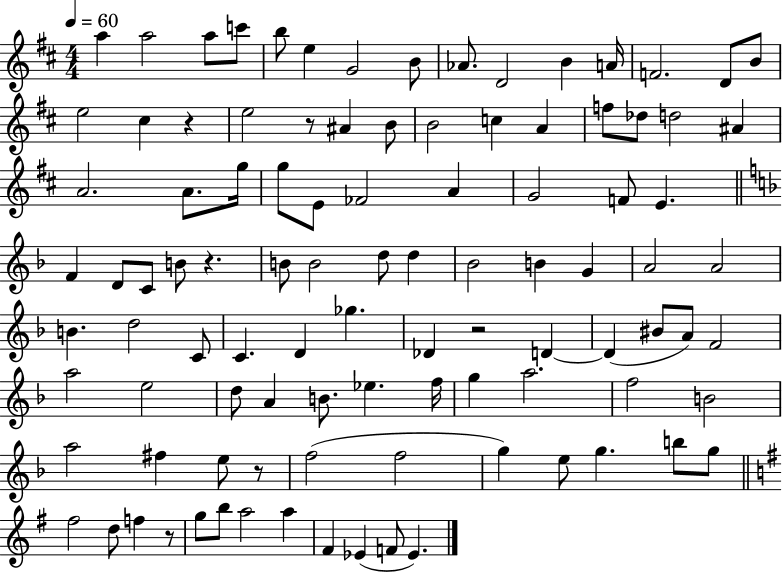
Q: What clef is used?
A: treble